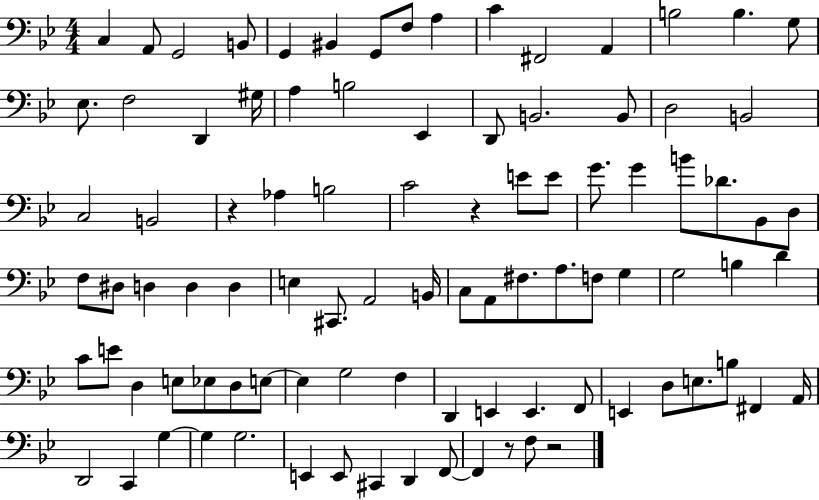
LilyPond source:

{
  \clef bass
  \numericTimeSignature
  \time 4/4
  \key bes \major
  c4 a,8 g,2 b,8 | g,4 bis,4 g,8 f8 a4 | c'4 fis,2 a,4 | b2 b4. g8 | \break ees8. f2 d,4 gis16 | a4 b2 ees,4 | d,8 b,2. b,8 | d2 b,2 | \break c2 b,2 | r4 aes4 b2 | c'2 r4 e'8 e'8 | g'8. g'4 b'8 des'8. bes,8 d8 | \break f8 dis8 d4 d4 d4 | e4 cis,8. a,2 b,16 | c8 a,8 fis8. a8. f8 g4 | g2 b4 d'4 | \break c'8 e'8 d4 e8 ees8 d8 e8~ | e4 g2 f4 | d,4 e,4 e,4. f,8 | e,4 d8 e8. b8 fis,4 a,16 | \break d,2 c,4 g4~ | g4 g2. | e,4 e,8 cis,4 d,4 f,8~ | f,4 r8 f8 r2 | \break \bar "|."
}